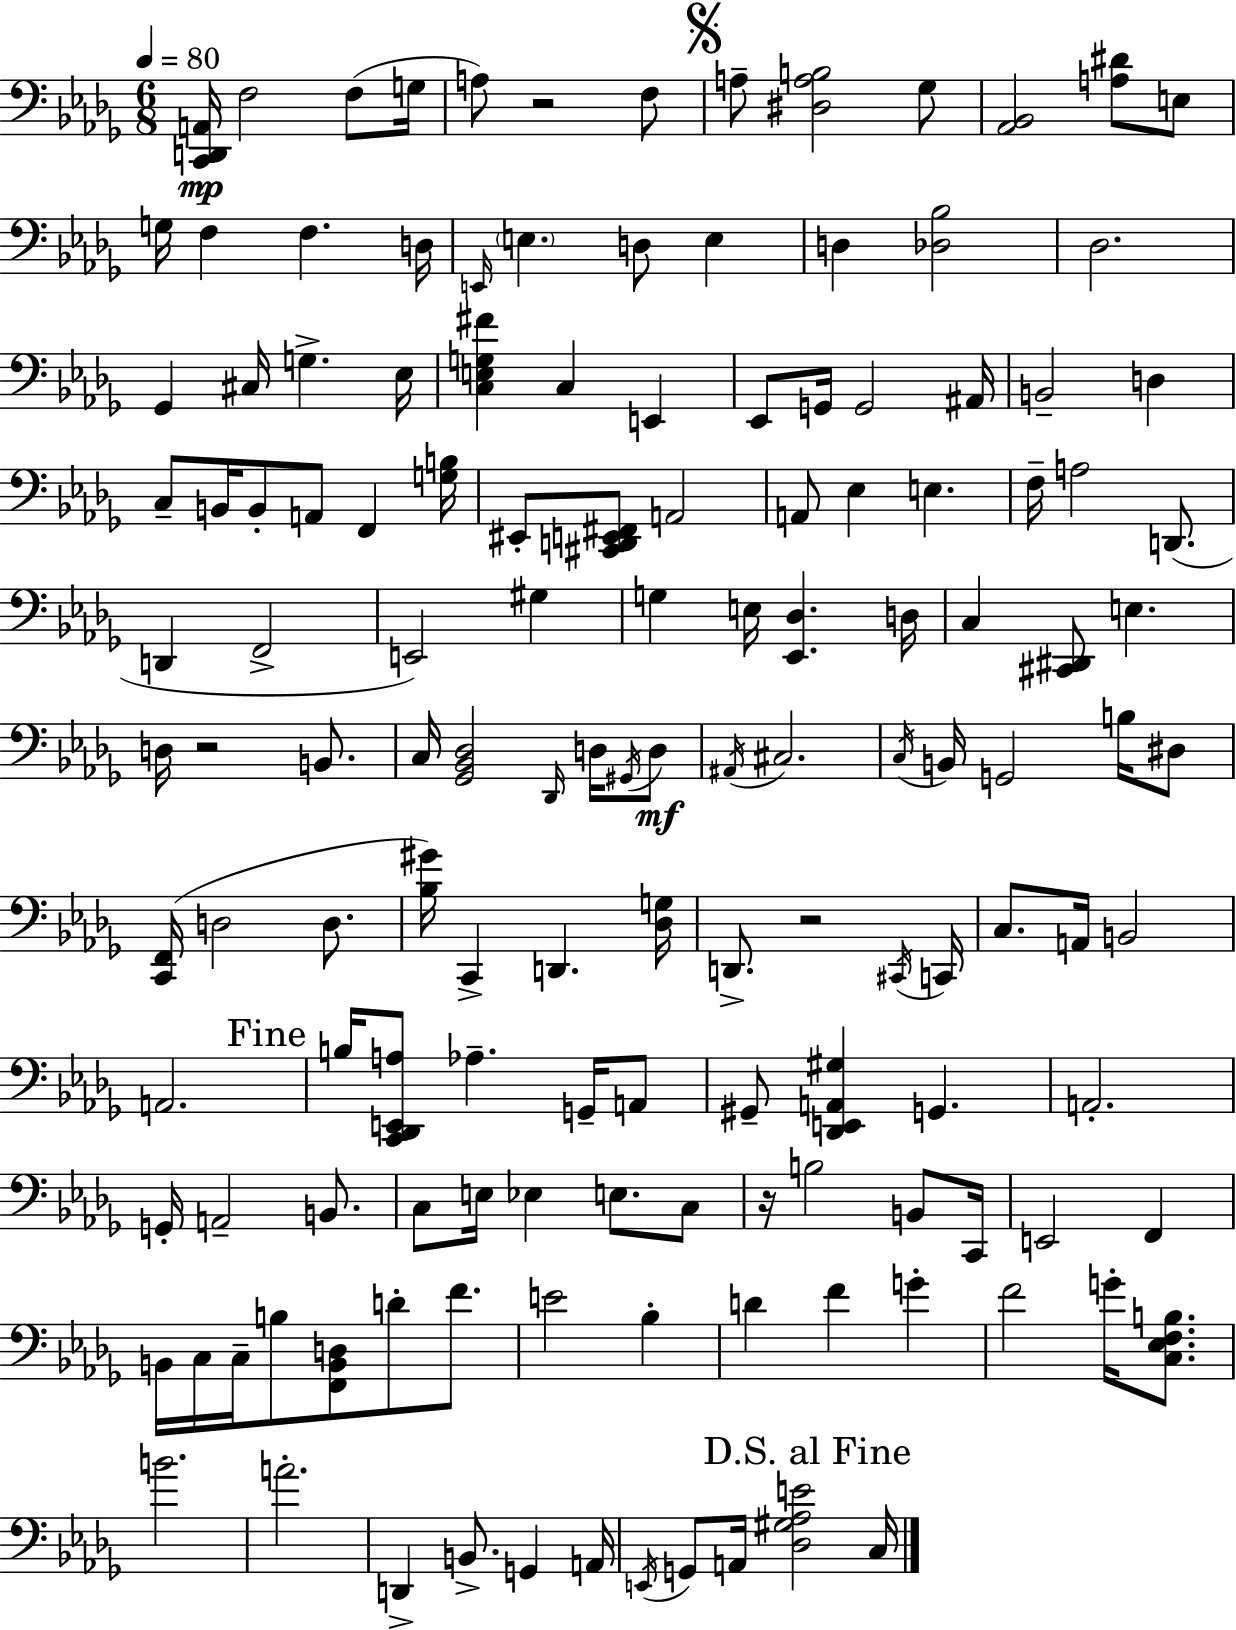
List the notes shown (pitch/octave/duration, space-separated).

[C2,D2,A2]/s F3/h F3/e G3/s A3/e R/h F3/e A3/e [D#3,A3,B3]/h Gb3/e [Ab2,Bb2]/h [A3,D#4]/e E3/e G3/s F3/q F3/q. D3/s {E2/s} E3/q. D3/e E3/q D3/q [Db3,Bb3]/h Db3/h. Gb2/q C#3/s G3/q. Eb3/s [C3,E3,G3,F#4]/q C3/q E2/q Eb2/e G2/s G2/h A#2/s B2/h D3/q C3/e B2/s B2/e A2/e F2/q [G3,B3]/s E#2/e [C#2,D2,E2,F#2]/e A2/h A2/e Eb3/q E3/q. F3/s A3/h D2/e. D2/q F2/h E2/h G#3/q G3/q E3/s [Eb2,Db3]/q. D3/s C3/q [C#2,D#2]/e E3/q. D3/s R/h B2/e. C3/s [Gb2,Bb2,Db3]/h {Db2/s} D3/s {G#2/s} D3/e {A#2/s} C#3/h. {C3/s} B2/s G2/h B3/s D#3/e [C2,F2]/s D3/h D3/e. [Bb3,G#4]/s C2/q D2/q. [Db3,G3]/s D2/e. R/h {C#2/s} C2/s C3/e. A2/s B2/h A2/h. B3/s [C2,Db2,E2,A3]/e Ab3/q. G2/s A2/e G#2/e [Db2,E2,A2,G#3]/q G2/q. A2/h. G2/s A2/h B2/e. C3/e E3/s Eb3/q E3/e. C3/e R/s B3/h B2/e C2/s E2/h F2/q B2/s C3/s C3/s B3/e [F2,B2,D3]/e D4/e F4/e. E4/h Bb3/q D4/q F4/q G4/q F4/h G4/s [C3,Eb3,F3,B3]/e. B4/h. A4/h. D2/q B2/e. G2/q A2/s {E2/s} G2/e A2/s [Db3,G#3,Ab3,E4]/h C3/s